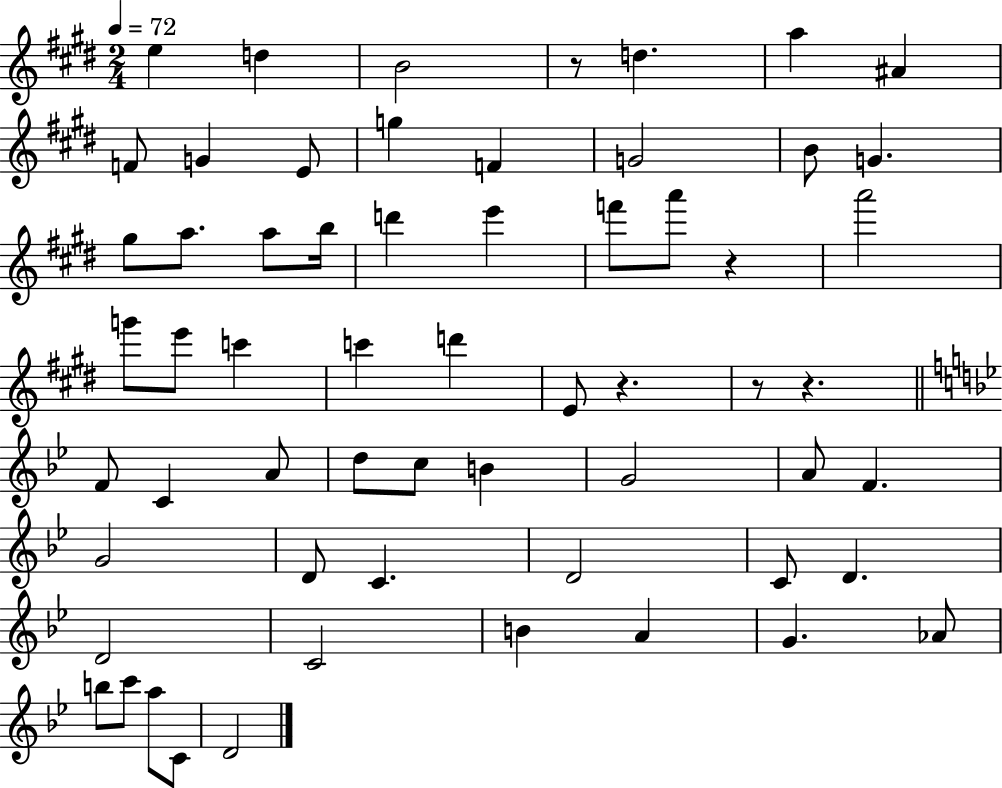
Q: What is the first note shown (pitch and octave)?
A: E5